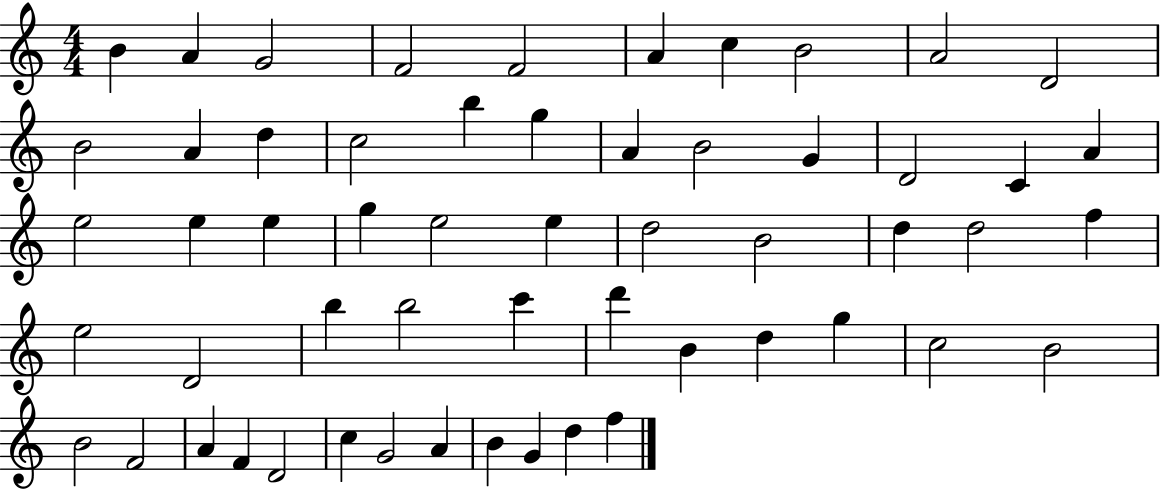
{
  \clef treble
  \numericTimeSignature
  \time 4/4
  \key c \major
  b'4 a'4 g'2 | f'2 f'2 | a'4 c''4 b'2 | a'2 d'2 | \break b'2 a'4 d''4 | c''2 b''4 g''4 | a'4 b'2 g'4 | d'2 c'4 a'4 | \break e''2 e''4 e''4 | g''4 e''2 e''4 | d''2 b'2 | d''4 d''2 f''4 | \break e''2 d'2 | b''4 b''2 c'''4 | d'''4 b'4 d''4 g''4 | c''2 b'2 | \break b'2 f'2 | a'4 f'4 d'2 | c''4 g'2 a'4 | b'4 g'4 d''4 f''4 | \break \bar "|."
}